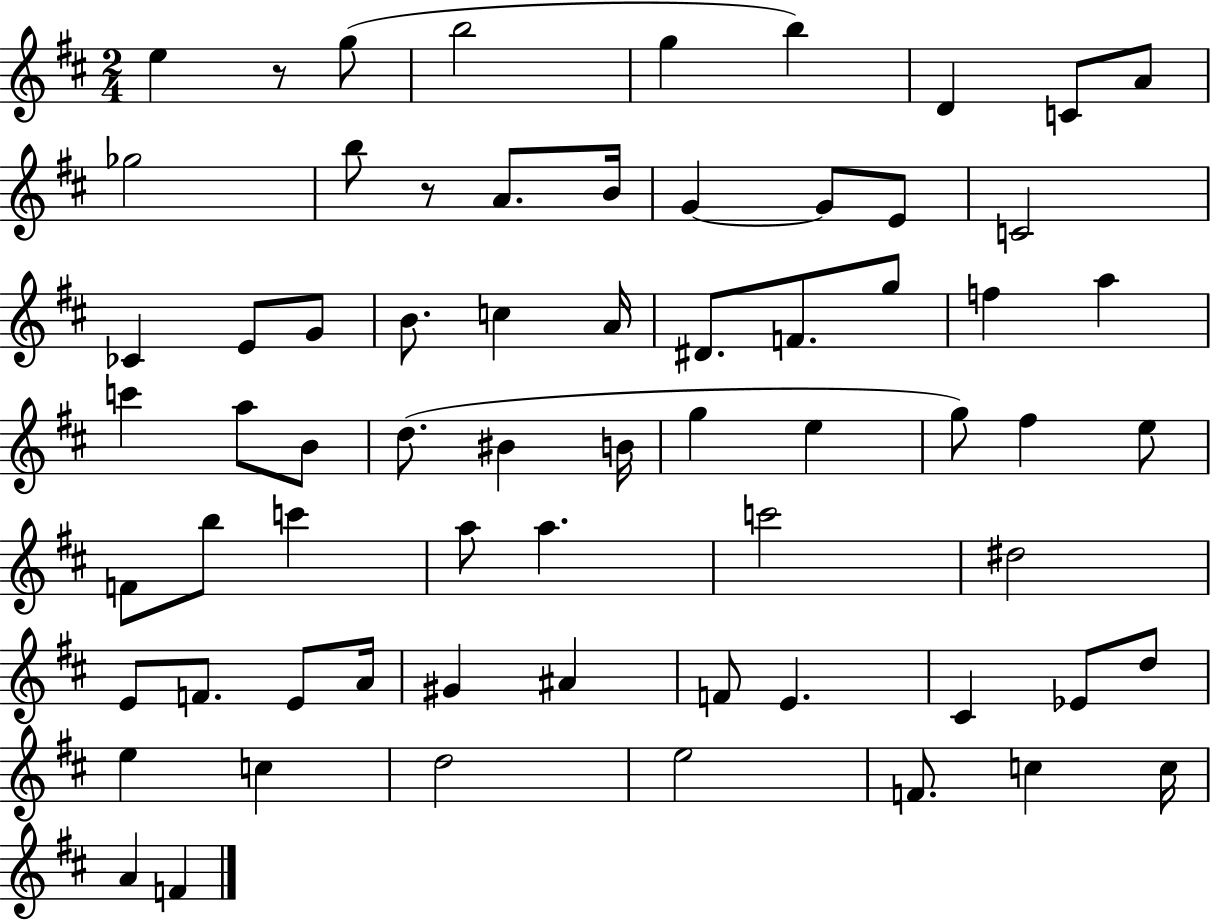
E5/q R/e G5/e B5/h G5/q B5/q D4/q C4/e A4/e Gb5/h B5/e R/e A4/e. B4/s G4/q G4/e E4/e C4/h Cb4/q E4/e G4/e B4/e. C5/q A4/s D#4/e. F4/e. G5/e F5/q A5/q C6/q A5/e B4/e D5/e. B#4/q B4/s G5/q E5/q G5/e F#5/q E5/e F4/e B5/e C6/q A5/e A5/q. C6/h D#5/h E4/e F4/e. E4/e A4/s G#4/q A#4/q F4/e E4/q. C#4/q Eb4/e D5/e E5/q C5/q D5/h E5/h F4/e. C5/q C5/s A4/q F4/q